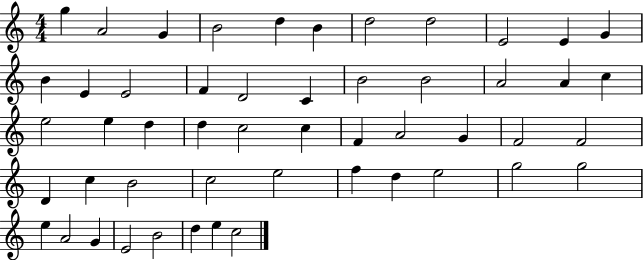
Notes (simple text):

G5/q A4/h G4/q B4/h D5/q B4/q D5/h D5/h E4/h E4/q G4/q B4/q E4/q E4/h F4/q D4/h C4/q B4/h B4/h A4/h A4/q C5/q E5/h E5/q D5/q D5/q C5/h C5/q F4/q A4/h G4/q F4/h F4/h D4/q C5/q B4/h C5/h E5/h F5/q D5/q E5/h G5/h G5/h E5/q A4/h G4/q E4/h B4/h D5/q E5/q C5/h